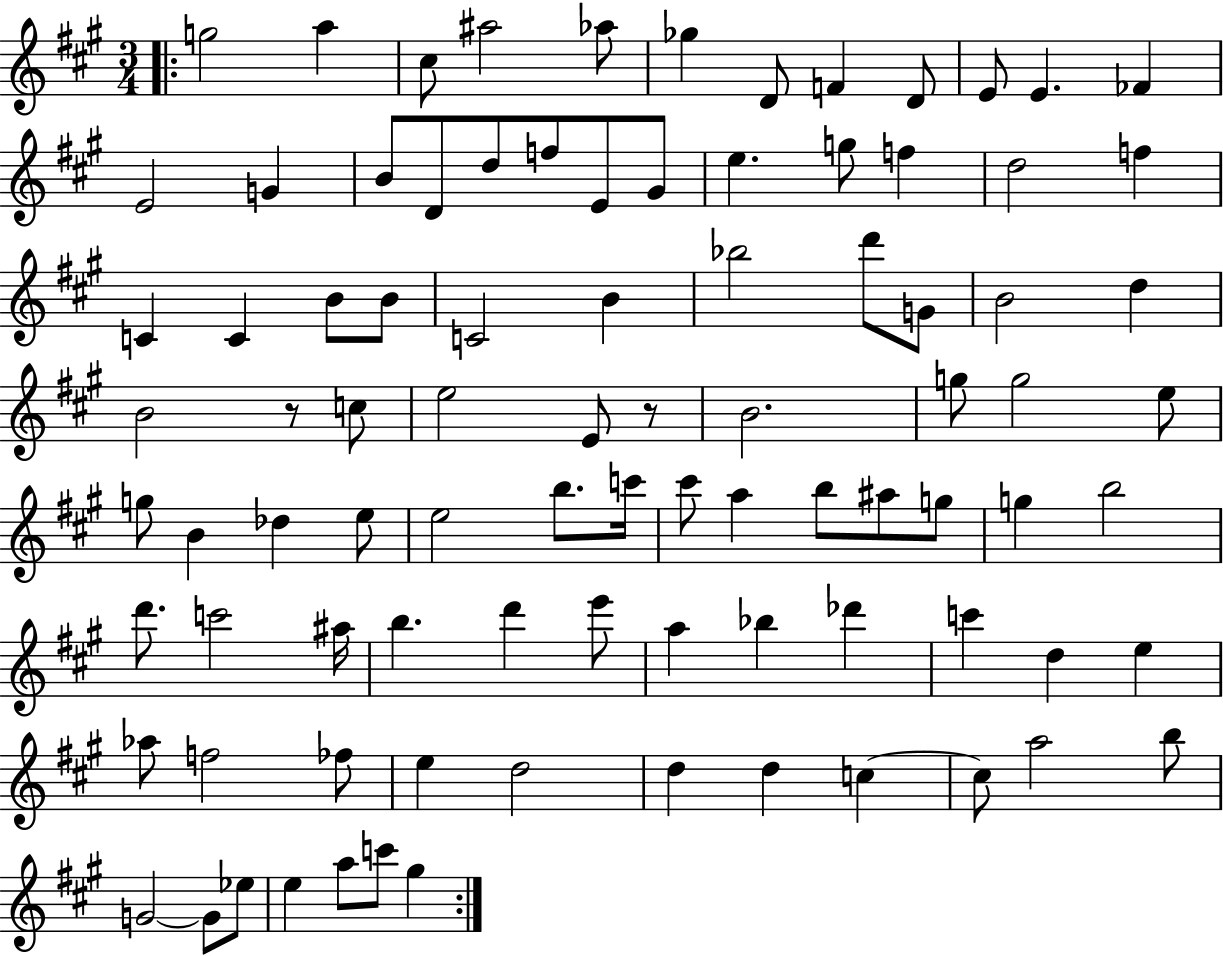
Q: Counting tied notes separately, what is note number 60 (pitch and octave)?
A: C6